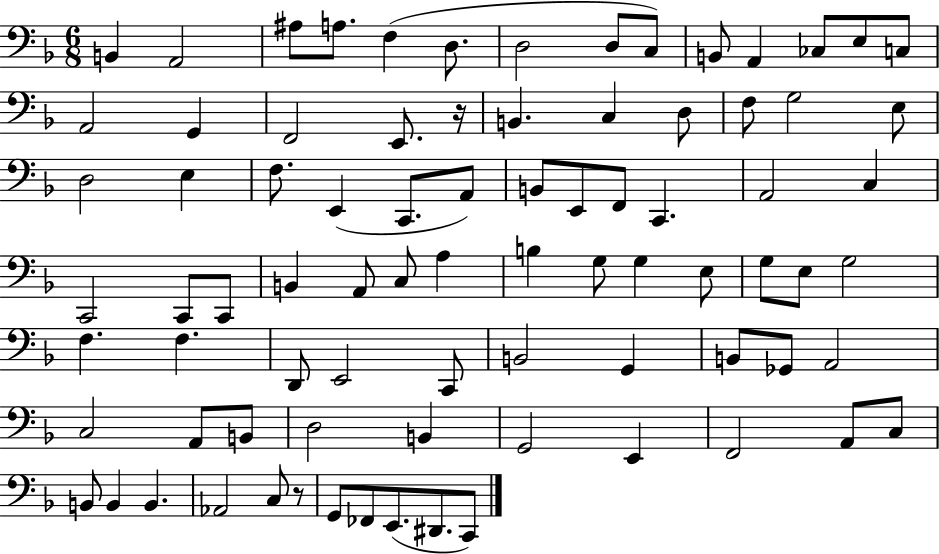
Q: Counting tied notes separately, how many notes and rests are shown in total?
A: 82